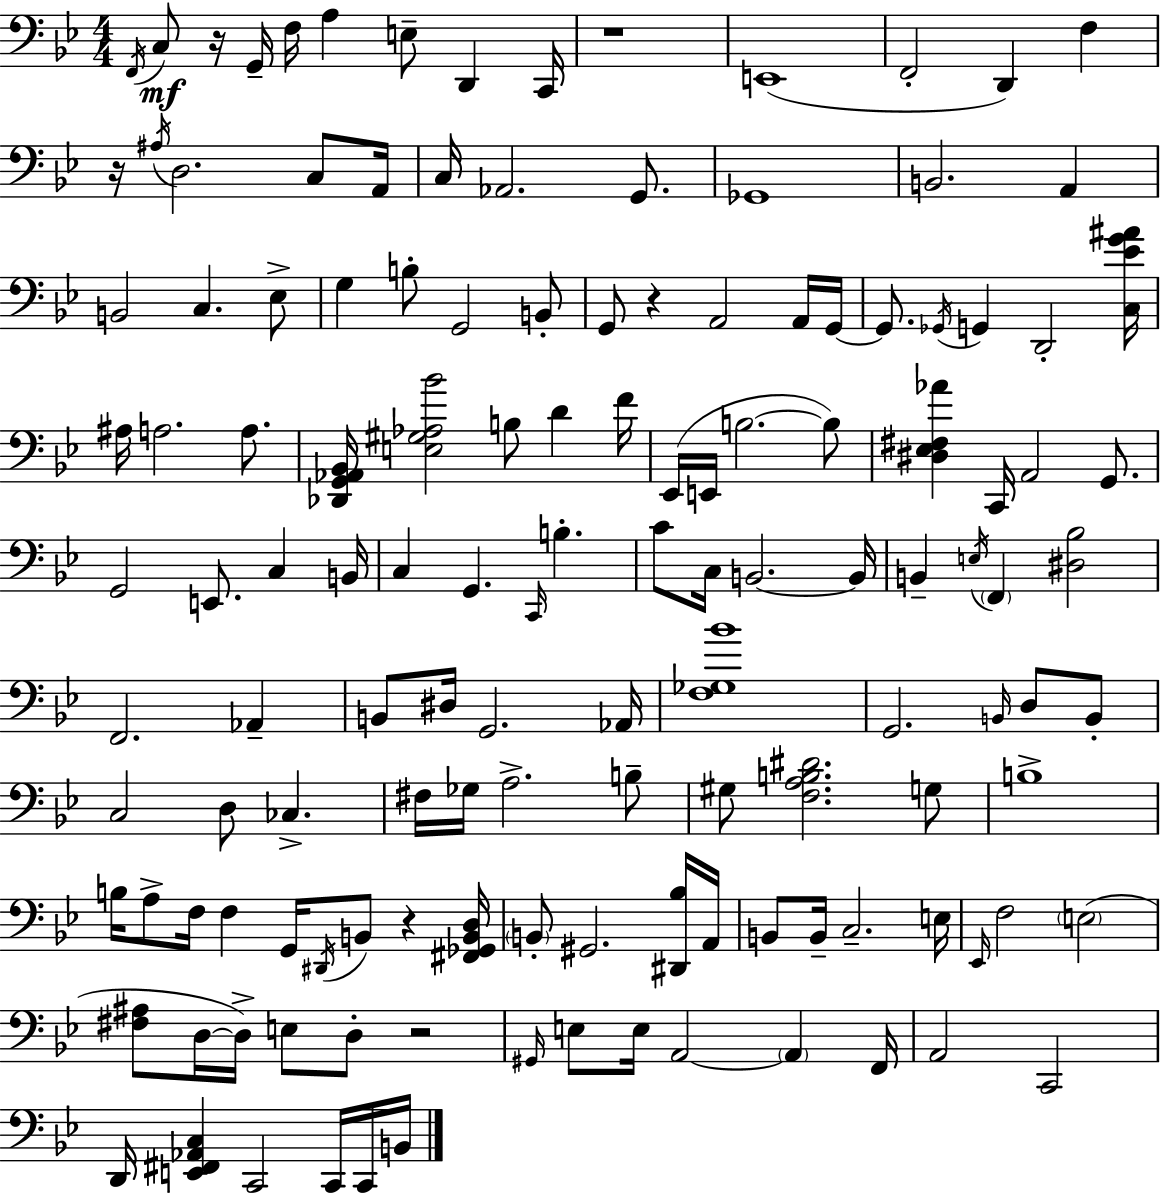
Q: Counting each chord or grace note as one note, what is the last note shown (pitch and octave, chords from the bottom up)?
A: B2